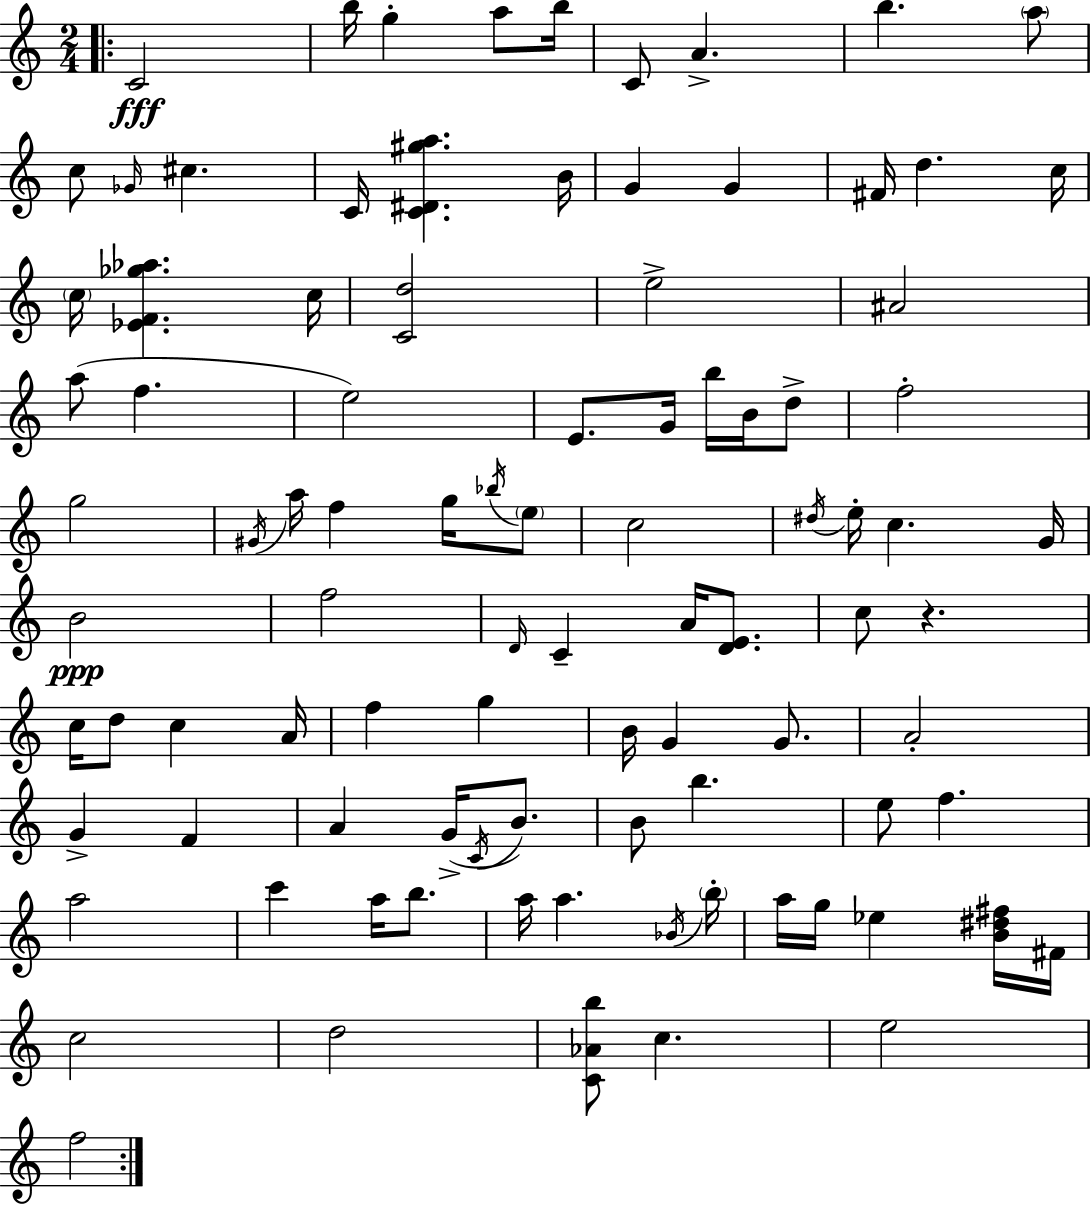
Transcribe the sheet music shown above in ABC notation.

X:1
T:
M:2/4
L:1/8
K:C
|: !fff!C4 | b/2 .g2 a b/2 | C !accent!A3 | b3 a |
c {_G/2} ^c3 | C/2 [C^D^ga]3 B/2 | G2 G2 | ^F/2 d3 c/2 |
c/2 [_EF_g_a]3 c/2 | [Cd]4 | !accent!e4 | ^A4 |
(a f3 | e4) | E3/2 G/2 b/2 B/2 !accent!d | .f4 |
g4 | {/^G/2} a/2 f2 =g/2 {/_b/2} e | c4 | {/^d/2} .e/2 c3 G/2 |
!ppp!B4 | f4 | {D/2} !tenuto!C2 A/2 [DE]3/2 | c z3 |
c/2 d c2 A/2 | f2 g2 | B/2 G2 G3/2 | .A4 |
!accent!G2 F2 | A2 (!accent!G/2 {/C/2} B3/2) | B b3 | e f3 |
a4 | c'2 a/2 b3/2 | a/2 a3 {/_B/2} .=b/2 | a/2 g/2 _e2 [B^d^f]/2 ^F/2 |
c4 | d4 | [C_Ab] c3 | e4 |
f4 :|